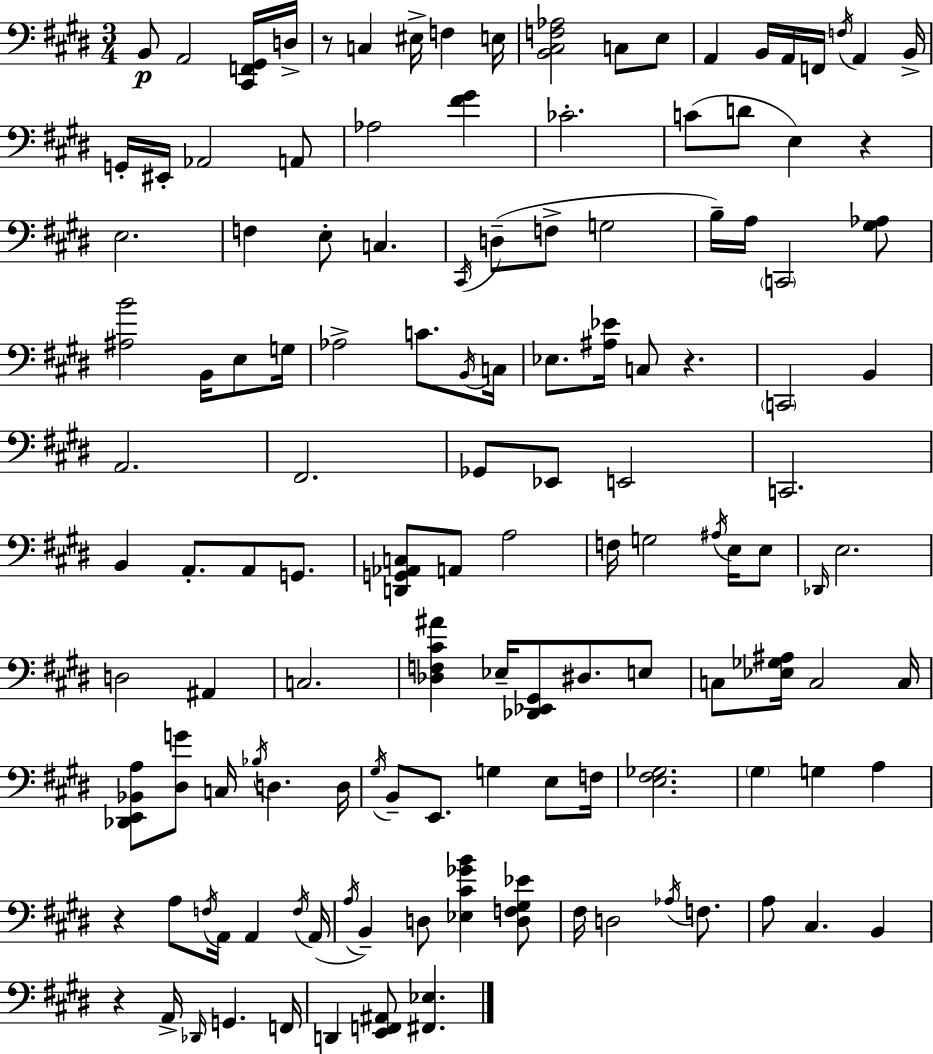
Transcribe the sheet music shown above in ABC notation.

X:1
T:
M:3/4
L:1/8
K:E clef=bass
!p!B,, A,,4 [C,,=F,,G,,]/2 !accent!=D,/2 | z =C,2 !accent!^E,/2 =F,2 =E,/2 | [B,,C,=F,_A,]4 =C, E, | A,,2 B,,/2 A,,/2 =F,,/2 {/=F,/2} A,,2 !accent!B,,/2 |
.=G,,/2 .^E,,/2 _A,,4 =A,, | _A,4 [FG]2 | ._C6 | (=C =D E,2) z2 |
E,6 | =F,2 .E, =C,3 | {/C,,/2} (!tenuto!=D, !accent!=F, =G,4 | !tenuto!B,/2) A,/2 =C,,4 [G,_A,] |
[^A,B]4 B,,/2 E, =G,/2 | !accent!_A,4 =C3/2 {/B,,/2} =C,/2 | _E,3/2 [^A,_E]/2 =C, z3 | =C,,4 B,,2 |
A,,6 | F,,6 | _G,, _E,, =E,,4 | =C,,6 |
B,,2 .A,,3/2 A,, =G,,3/2 | [=D,,=G,,_A,,=C,] =A,, =A,4 | =F,/2 =G,4 {/^A,/2} E,/2 E, | {_D,,/2} E,6 |
=D,4 ^A,,2 | =C,6 | [_D,=F,C^A]2 !tenuto!_E,/2 [_D,,_E,,G,,] ^D,3/2 =E, | =C, [_E,_G,^A,]/2 =C,4 =C,/2 |
[_D,,E,,_B,,A,] [^D,=G] =C,/2 {/_B,/2} =D,3 =D,/2 | {/G,/2} !tenuto!B,, E,,3/2 =G,2 E, =F,/2 | [E,F,_G,]6 | G,2 =G,2 A,2 |
z2 A, {/=F,/2} A,,/2 A,,2 {/=F,/2} (A,,/2 | {/A,/2} !tenuto!B,,2) =D, [_E,C_GB]2 [=D,=F,^G,_E] | F,/2 =D,4 {/_A,/2} =F,3/2 | A, C,3 B,,2 |
z2 !accent!A,,/2 {_D,,/2} =G,,3 =F,,/2 | =D,,2 [E,,=F,,^A,,] [^F,,_E,]3 |]